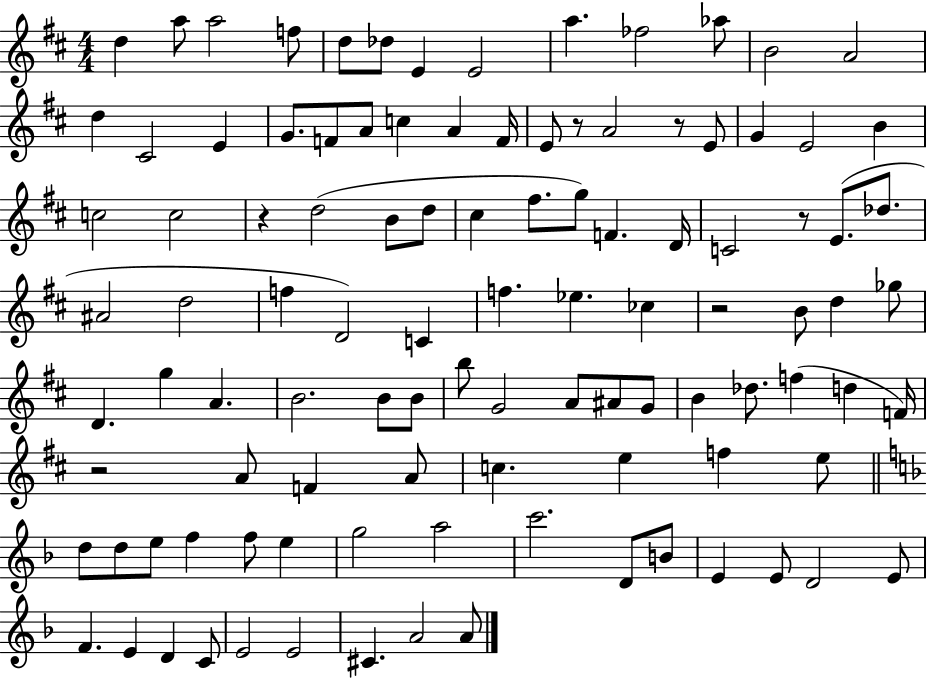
X:1
T:
M:4/4
L:1/8
K:D
d2 a a4 =f | d _d E2 E4 | a3 _f4 _a | B4 A4 |
d2 C4 E2 | G3/2 =F A =c2 A2 =F/2 | E z A4 z E | G2 E4 B2 |
=c4 =c4 | z2 (d4 B d | c2 f3/2 g) =F3 D/2 | =C4 z (E3/2 _d3/2 |
^A4 d4 | =f2 D4) =C2 | =f3 _e3 _c2 | z4 B d2 _g |
D3 g2 A3 | B6 B B | b G4 A ^A G | B2 _d3/2 (=f2 =d2 =F/2) |
z4 A =F2 A | =c3 e2 =f2 e ||
K:Dm
d d e f2 f e2 | g4 a4 | c'6 D =B | E2 E D4 E |
F3 E2 D2 C | E4 E4 | ^C3 A4 A |]